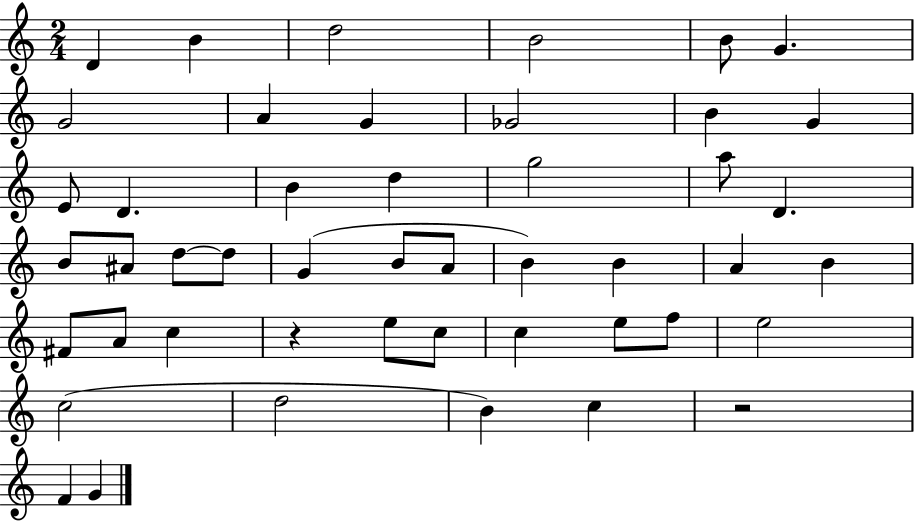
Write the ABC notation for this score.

X:1
T:
M:2/4
L:1/8
K:C
D2 B2 | d4 | B4 | B G3 |
G4 | A2 G2 | _G4 | B2 G2 |
E D3 | B2 d2 | g4 | a D3 |
B ^A d- d | (G2 B A | B2) B2 | A2 B2 |
^F A c2 | z2 e c | c2 e f | e4 |
(c4 | d4 | B2) c2 | z4 |
F2 G2 |]